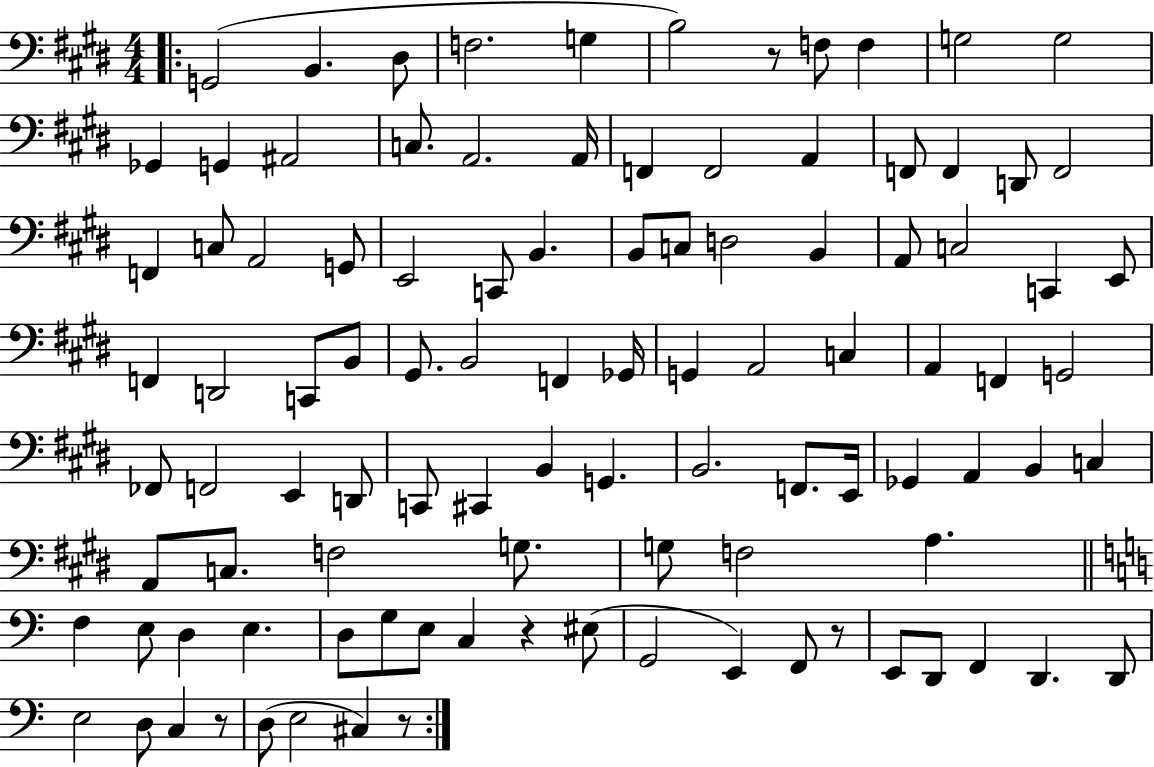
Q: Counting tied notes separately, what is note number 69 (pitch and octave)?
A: C3